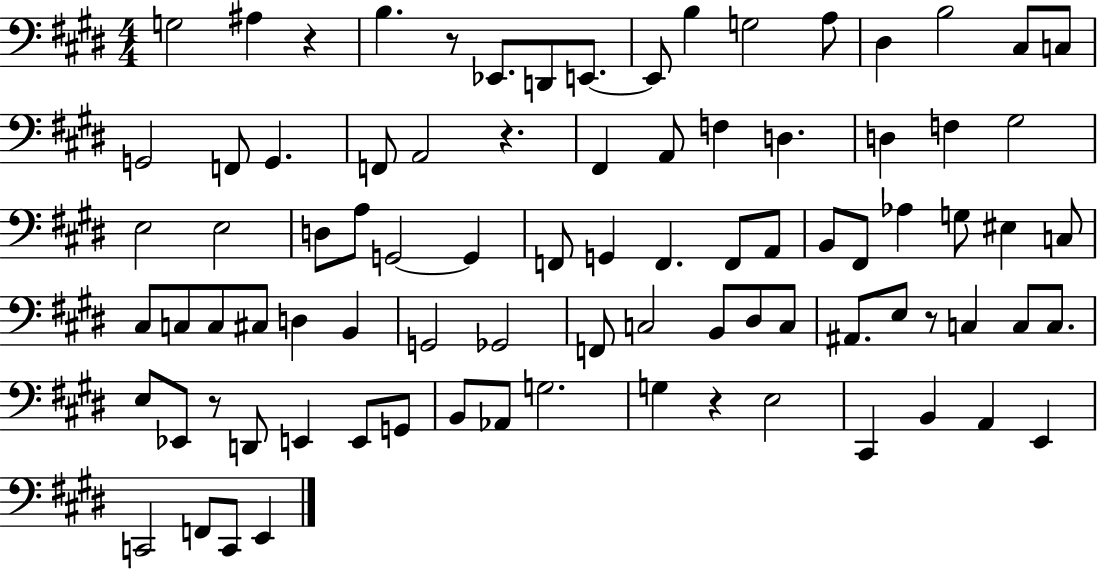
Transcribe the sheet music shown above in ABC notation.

X:1
T:
M:4/4
L:1/8
K:E clef=bass
=G,4 ^A,2 z2 | B,3 z _E,,3/2 =D,, =E,,3/2- | E,, B,2 =G,4 A, | D,2 B,4 C, =C, |
=G,,4 =F,, =G,,3 | =F,, A,,4 z3 | F,,2 A,, =F,2 =D,3 | =D,2 =F,2 G,4 |
E,4 E,4 | =D, A, =G,,4- =G,,2 | =F,, =G,,2 =F,,3 =F,, A,, | B,, F,, _A,2 =G, ^E,2 =C, |
C, =C, =C, ^C, =D,2 B,,2 | =G,,4 _G,,4 | =F,, =C,4 B,, D, =C, | ^A,,3/2 E, z =C,2 =C, =C,3/2 |
E, _E,, z =D,, =E,,2 =E,, =G,, | B,, _A,, =G,6 | =G,2 z2 E,4 | C,,2 B,,2 A,,2 E,,2 |
=C,,4 =F,, =C,, E,,2 |]